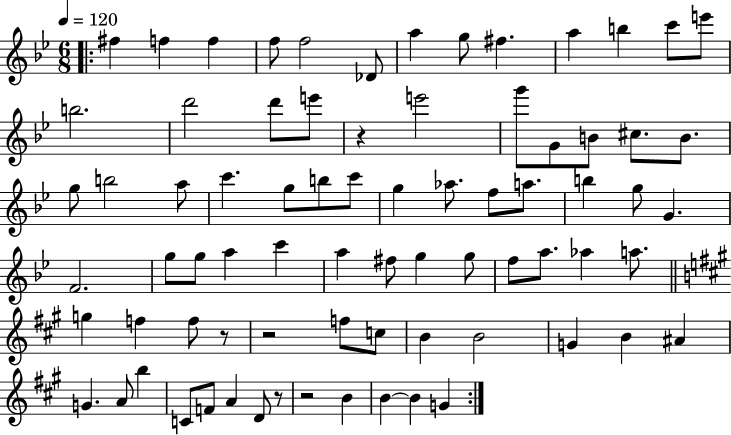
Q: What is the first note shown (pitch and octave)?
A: F#5